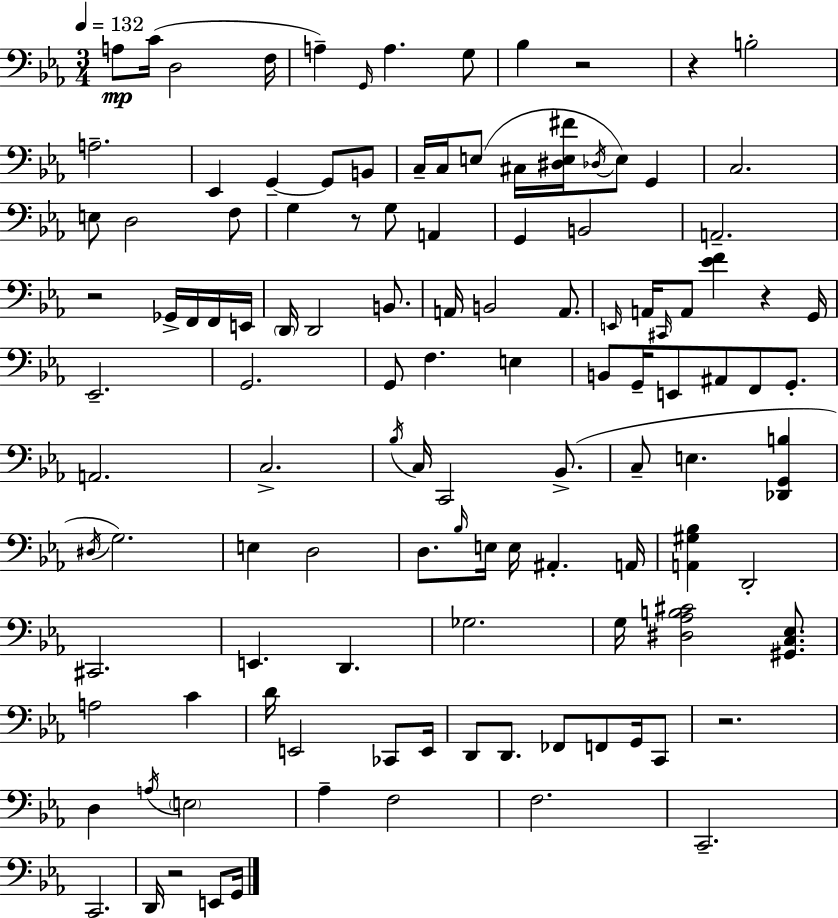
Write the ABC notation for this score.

X:1
T:
M:3/4
L:1/8
Q:1/4=132
K:Cm clef=bass
!mp!=A, (C/2 D,4 F,/2 | !tenuto!=A,2) {G,,/2} =A,3 G, | B,2 z4 | z2 .=B,4 |
!tenuto!=A,6 | E,,2 !tenuto!G,,2- G,, =B,, | !tenuto!C,/2 C,/2 (=E, ^C,/2 [^D,=E,^F]/2 {/_D,/2} =E,) G,,2 | C,6 |
=E, D,4 F, | G,2 z G, =A,,2 | G,,2 =B,,4 | !tenuto!=A,,6 |
z4 !accent!_G,,/2 F,,/2 F,,/2 =E,,/2 | D,,/2 D,,4 =B,,3/2 | =A,,/2 =B,,4 =A,,3/2 | {=E,,/2} =A,,/2 {^C,,/2} =A,, [_EF]2 z2 G,,/2 |
!tenuto!E,,6 | G,,6 | G,, F,3 =E,2 | =B,, !tenuto!G,,/2 =E,, ^A,, F,, .G,,3/2 |
=A,,6 | !accent!C,6 | {/B,/2} C,/2 C,,4 (!accent!B,,3/2 | !tenuto!C, =E,3 [_D,,G,,=B,]2 |
{/^D,/2} G,6) | =E,2 D,4 | D,3/2 {B,/2} =E,/2 =E,/2 .^A,,3 =A,,/2 | [=A,,^G,B,]2 .D,,4 |
^C,,6 | =E,,3 D,,3 | _G,6 | G,/2 [^D,A,=B,^C]4 [^G,,=C,E,]3/2 |
=A,4 C2 | D/2 =E,,4 _C,, =E,,/2 | D,, D,,3/2 _F,, =F,, G,,/2 C,, | z6 |
D,2 {/=A,/2} =E,4 | !tenuto!A,2 F,4 | F,6 | !tenuto!C,,6 |
C,,6 | D,,/2 z4 =E,, G,,/2 |]